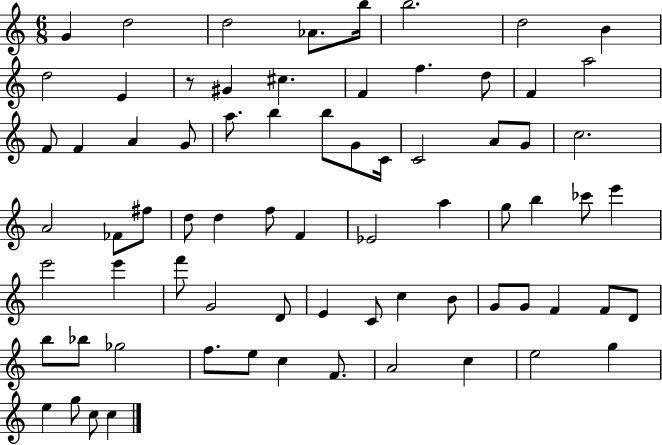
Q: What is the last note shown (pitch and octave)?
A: C5